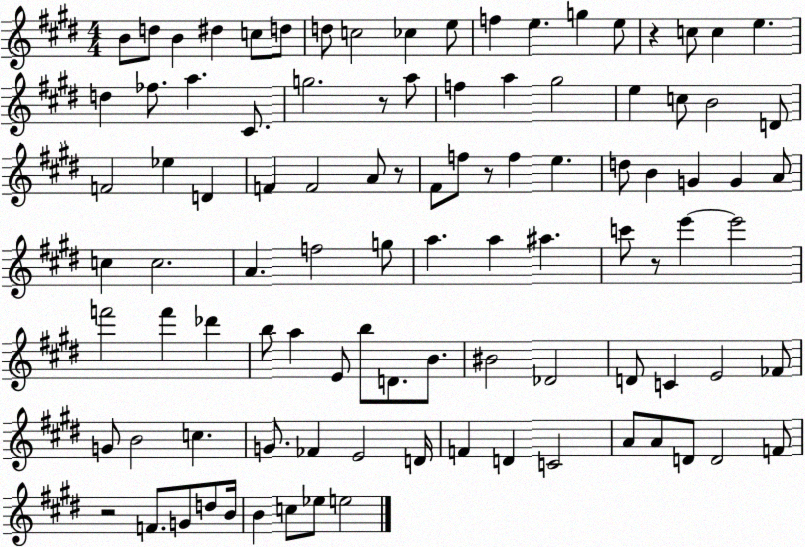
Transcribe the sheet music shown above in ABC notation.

X:1
T:
M:4/4
L:1/8
K:E
B =d B2 ^d2 =c =d | =d =c4 _c2 e | =f2 e3 =g2 e | z2 =c =c2 e3 |
=d2 _f3/2 a3 C3/2 | =g6 z a | =f2 a2 g4 | e2 =c B4 =D |
=F4 _e2 =D2 | =F2 =F4 A z | F =f z =f2 e3 | =d B2 =G2 =G2 A |
=c2 =c6 | A3 =f4 =g | a3 a2 ^a3 | =c' z e'2- e'4 |
=f'4 =f'2 _d'2 | b a2 E b =D3/2 B3/2 | ^B4 _D4 | =D =C2 E4 _F |
=G B4 =c3 | =G3/2 _F2 E4 =D/2 | =F2 =D2 =C4 | A A =D =D4 =F |
z4 =F3/2 =G =d B/2 | B2 =c _e =e4 |]